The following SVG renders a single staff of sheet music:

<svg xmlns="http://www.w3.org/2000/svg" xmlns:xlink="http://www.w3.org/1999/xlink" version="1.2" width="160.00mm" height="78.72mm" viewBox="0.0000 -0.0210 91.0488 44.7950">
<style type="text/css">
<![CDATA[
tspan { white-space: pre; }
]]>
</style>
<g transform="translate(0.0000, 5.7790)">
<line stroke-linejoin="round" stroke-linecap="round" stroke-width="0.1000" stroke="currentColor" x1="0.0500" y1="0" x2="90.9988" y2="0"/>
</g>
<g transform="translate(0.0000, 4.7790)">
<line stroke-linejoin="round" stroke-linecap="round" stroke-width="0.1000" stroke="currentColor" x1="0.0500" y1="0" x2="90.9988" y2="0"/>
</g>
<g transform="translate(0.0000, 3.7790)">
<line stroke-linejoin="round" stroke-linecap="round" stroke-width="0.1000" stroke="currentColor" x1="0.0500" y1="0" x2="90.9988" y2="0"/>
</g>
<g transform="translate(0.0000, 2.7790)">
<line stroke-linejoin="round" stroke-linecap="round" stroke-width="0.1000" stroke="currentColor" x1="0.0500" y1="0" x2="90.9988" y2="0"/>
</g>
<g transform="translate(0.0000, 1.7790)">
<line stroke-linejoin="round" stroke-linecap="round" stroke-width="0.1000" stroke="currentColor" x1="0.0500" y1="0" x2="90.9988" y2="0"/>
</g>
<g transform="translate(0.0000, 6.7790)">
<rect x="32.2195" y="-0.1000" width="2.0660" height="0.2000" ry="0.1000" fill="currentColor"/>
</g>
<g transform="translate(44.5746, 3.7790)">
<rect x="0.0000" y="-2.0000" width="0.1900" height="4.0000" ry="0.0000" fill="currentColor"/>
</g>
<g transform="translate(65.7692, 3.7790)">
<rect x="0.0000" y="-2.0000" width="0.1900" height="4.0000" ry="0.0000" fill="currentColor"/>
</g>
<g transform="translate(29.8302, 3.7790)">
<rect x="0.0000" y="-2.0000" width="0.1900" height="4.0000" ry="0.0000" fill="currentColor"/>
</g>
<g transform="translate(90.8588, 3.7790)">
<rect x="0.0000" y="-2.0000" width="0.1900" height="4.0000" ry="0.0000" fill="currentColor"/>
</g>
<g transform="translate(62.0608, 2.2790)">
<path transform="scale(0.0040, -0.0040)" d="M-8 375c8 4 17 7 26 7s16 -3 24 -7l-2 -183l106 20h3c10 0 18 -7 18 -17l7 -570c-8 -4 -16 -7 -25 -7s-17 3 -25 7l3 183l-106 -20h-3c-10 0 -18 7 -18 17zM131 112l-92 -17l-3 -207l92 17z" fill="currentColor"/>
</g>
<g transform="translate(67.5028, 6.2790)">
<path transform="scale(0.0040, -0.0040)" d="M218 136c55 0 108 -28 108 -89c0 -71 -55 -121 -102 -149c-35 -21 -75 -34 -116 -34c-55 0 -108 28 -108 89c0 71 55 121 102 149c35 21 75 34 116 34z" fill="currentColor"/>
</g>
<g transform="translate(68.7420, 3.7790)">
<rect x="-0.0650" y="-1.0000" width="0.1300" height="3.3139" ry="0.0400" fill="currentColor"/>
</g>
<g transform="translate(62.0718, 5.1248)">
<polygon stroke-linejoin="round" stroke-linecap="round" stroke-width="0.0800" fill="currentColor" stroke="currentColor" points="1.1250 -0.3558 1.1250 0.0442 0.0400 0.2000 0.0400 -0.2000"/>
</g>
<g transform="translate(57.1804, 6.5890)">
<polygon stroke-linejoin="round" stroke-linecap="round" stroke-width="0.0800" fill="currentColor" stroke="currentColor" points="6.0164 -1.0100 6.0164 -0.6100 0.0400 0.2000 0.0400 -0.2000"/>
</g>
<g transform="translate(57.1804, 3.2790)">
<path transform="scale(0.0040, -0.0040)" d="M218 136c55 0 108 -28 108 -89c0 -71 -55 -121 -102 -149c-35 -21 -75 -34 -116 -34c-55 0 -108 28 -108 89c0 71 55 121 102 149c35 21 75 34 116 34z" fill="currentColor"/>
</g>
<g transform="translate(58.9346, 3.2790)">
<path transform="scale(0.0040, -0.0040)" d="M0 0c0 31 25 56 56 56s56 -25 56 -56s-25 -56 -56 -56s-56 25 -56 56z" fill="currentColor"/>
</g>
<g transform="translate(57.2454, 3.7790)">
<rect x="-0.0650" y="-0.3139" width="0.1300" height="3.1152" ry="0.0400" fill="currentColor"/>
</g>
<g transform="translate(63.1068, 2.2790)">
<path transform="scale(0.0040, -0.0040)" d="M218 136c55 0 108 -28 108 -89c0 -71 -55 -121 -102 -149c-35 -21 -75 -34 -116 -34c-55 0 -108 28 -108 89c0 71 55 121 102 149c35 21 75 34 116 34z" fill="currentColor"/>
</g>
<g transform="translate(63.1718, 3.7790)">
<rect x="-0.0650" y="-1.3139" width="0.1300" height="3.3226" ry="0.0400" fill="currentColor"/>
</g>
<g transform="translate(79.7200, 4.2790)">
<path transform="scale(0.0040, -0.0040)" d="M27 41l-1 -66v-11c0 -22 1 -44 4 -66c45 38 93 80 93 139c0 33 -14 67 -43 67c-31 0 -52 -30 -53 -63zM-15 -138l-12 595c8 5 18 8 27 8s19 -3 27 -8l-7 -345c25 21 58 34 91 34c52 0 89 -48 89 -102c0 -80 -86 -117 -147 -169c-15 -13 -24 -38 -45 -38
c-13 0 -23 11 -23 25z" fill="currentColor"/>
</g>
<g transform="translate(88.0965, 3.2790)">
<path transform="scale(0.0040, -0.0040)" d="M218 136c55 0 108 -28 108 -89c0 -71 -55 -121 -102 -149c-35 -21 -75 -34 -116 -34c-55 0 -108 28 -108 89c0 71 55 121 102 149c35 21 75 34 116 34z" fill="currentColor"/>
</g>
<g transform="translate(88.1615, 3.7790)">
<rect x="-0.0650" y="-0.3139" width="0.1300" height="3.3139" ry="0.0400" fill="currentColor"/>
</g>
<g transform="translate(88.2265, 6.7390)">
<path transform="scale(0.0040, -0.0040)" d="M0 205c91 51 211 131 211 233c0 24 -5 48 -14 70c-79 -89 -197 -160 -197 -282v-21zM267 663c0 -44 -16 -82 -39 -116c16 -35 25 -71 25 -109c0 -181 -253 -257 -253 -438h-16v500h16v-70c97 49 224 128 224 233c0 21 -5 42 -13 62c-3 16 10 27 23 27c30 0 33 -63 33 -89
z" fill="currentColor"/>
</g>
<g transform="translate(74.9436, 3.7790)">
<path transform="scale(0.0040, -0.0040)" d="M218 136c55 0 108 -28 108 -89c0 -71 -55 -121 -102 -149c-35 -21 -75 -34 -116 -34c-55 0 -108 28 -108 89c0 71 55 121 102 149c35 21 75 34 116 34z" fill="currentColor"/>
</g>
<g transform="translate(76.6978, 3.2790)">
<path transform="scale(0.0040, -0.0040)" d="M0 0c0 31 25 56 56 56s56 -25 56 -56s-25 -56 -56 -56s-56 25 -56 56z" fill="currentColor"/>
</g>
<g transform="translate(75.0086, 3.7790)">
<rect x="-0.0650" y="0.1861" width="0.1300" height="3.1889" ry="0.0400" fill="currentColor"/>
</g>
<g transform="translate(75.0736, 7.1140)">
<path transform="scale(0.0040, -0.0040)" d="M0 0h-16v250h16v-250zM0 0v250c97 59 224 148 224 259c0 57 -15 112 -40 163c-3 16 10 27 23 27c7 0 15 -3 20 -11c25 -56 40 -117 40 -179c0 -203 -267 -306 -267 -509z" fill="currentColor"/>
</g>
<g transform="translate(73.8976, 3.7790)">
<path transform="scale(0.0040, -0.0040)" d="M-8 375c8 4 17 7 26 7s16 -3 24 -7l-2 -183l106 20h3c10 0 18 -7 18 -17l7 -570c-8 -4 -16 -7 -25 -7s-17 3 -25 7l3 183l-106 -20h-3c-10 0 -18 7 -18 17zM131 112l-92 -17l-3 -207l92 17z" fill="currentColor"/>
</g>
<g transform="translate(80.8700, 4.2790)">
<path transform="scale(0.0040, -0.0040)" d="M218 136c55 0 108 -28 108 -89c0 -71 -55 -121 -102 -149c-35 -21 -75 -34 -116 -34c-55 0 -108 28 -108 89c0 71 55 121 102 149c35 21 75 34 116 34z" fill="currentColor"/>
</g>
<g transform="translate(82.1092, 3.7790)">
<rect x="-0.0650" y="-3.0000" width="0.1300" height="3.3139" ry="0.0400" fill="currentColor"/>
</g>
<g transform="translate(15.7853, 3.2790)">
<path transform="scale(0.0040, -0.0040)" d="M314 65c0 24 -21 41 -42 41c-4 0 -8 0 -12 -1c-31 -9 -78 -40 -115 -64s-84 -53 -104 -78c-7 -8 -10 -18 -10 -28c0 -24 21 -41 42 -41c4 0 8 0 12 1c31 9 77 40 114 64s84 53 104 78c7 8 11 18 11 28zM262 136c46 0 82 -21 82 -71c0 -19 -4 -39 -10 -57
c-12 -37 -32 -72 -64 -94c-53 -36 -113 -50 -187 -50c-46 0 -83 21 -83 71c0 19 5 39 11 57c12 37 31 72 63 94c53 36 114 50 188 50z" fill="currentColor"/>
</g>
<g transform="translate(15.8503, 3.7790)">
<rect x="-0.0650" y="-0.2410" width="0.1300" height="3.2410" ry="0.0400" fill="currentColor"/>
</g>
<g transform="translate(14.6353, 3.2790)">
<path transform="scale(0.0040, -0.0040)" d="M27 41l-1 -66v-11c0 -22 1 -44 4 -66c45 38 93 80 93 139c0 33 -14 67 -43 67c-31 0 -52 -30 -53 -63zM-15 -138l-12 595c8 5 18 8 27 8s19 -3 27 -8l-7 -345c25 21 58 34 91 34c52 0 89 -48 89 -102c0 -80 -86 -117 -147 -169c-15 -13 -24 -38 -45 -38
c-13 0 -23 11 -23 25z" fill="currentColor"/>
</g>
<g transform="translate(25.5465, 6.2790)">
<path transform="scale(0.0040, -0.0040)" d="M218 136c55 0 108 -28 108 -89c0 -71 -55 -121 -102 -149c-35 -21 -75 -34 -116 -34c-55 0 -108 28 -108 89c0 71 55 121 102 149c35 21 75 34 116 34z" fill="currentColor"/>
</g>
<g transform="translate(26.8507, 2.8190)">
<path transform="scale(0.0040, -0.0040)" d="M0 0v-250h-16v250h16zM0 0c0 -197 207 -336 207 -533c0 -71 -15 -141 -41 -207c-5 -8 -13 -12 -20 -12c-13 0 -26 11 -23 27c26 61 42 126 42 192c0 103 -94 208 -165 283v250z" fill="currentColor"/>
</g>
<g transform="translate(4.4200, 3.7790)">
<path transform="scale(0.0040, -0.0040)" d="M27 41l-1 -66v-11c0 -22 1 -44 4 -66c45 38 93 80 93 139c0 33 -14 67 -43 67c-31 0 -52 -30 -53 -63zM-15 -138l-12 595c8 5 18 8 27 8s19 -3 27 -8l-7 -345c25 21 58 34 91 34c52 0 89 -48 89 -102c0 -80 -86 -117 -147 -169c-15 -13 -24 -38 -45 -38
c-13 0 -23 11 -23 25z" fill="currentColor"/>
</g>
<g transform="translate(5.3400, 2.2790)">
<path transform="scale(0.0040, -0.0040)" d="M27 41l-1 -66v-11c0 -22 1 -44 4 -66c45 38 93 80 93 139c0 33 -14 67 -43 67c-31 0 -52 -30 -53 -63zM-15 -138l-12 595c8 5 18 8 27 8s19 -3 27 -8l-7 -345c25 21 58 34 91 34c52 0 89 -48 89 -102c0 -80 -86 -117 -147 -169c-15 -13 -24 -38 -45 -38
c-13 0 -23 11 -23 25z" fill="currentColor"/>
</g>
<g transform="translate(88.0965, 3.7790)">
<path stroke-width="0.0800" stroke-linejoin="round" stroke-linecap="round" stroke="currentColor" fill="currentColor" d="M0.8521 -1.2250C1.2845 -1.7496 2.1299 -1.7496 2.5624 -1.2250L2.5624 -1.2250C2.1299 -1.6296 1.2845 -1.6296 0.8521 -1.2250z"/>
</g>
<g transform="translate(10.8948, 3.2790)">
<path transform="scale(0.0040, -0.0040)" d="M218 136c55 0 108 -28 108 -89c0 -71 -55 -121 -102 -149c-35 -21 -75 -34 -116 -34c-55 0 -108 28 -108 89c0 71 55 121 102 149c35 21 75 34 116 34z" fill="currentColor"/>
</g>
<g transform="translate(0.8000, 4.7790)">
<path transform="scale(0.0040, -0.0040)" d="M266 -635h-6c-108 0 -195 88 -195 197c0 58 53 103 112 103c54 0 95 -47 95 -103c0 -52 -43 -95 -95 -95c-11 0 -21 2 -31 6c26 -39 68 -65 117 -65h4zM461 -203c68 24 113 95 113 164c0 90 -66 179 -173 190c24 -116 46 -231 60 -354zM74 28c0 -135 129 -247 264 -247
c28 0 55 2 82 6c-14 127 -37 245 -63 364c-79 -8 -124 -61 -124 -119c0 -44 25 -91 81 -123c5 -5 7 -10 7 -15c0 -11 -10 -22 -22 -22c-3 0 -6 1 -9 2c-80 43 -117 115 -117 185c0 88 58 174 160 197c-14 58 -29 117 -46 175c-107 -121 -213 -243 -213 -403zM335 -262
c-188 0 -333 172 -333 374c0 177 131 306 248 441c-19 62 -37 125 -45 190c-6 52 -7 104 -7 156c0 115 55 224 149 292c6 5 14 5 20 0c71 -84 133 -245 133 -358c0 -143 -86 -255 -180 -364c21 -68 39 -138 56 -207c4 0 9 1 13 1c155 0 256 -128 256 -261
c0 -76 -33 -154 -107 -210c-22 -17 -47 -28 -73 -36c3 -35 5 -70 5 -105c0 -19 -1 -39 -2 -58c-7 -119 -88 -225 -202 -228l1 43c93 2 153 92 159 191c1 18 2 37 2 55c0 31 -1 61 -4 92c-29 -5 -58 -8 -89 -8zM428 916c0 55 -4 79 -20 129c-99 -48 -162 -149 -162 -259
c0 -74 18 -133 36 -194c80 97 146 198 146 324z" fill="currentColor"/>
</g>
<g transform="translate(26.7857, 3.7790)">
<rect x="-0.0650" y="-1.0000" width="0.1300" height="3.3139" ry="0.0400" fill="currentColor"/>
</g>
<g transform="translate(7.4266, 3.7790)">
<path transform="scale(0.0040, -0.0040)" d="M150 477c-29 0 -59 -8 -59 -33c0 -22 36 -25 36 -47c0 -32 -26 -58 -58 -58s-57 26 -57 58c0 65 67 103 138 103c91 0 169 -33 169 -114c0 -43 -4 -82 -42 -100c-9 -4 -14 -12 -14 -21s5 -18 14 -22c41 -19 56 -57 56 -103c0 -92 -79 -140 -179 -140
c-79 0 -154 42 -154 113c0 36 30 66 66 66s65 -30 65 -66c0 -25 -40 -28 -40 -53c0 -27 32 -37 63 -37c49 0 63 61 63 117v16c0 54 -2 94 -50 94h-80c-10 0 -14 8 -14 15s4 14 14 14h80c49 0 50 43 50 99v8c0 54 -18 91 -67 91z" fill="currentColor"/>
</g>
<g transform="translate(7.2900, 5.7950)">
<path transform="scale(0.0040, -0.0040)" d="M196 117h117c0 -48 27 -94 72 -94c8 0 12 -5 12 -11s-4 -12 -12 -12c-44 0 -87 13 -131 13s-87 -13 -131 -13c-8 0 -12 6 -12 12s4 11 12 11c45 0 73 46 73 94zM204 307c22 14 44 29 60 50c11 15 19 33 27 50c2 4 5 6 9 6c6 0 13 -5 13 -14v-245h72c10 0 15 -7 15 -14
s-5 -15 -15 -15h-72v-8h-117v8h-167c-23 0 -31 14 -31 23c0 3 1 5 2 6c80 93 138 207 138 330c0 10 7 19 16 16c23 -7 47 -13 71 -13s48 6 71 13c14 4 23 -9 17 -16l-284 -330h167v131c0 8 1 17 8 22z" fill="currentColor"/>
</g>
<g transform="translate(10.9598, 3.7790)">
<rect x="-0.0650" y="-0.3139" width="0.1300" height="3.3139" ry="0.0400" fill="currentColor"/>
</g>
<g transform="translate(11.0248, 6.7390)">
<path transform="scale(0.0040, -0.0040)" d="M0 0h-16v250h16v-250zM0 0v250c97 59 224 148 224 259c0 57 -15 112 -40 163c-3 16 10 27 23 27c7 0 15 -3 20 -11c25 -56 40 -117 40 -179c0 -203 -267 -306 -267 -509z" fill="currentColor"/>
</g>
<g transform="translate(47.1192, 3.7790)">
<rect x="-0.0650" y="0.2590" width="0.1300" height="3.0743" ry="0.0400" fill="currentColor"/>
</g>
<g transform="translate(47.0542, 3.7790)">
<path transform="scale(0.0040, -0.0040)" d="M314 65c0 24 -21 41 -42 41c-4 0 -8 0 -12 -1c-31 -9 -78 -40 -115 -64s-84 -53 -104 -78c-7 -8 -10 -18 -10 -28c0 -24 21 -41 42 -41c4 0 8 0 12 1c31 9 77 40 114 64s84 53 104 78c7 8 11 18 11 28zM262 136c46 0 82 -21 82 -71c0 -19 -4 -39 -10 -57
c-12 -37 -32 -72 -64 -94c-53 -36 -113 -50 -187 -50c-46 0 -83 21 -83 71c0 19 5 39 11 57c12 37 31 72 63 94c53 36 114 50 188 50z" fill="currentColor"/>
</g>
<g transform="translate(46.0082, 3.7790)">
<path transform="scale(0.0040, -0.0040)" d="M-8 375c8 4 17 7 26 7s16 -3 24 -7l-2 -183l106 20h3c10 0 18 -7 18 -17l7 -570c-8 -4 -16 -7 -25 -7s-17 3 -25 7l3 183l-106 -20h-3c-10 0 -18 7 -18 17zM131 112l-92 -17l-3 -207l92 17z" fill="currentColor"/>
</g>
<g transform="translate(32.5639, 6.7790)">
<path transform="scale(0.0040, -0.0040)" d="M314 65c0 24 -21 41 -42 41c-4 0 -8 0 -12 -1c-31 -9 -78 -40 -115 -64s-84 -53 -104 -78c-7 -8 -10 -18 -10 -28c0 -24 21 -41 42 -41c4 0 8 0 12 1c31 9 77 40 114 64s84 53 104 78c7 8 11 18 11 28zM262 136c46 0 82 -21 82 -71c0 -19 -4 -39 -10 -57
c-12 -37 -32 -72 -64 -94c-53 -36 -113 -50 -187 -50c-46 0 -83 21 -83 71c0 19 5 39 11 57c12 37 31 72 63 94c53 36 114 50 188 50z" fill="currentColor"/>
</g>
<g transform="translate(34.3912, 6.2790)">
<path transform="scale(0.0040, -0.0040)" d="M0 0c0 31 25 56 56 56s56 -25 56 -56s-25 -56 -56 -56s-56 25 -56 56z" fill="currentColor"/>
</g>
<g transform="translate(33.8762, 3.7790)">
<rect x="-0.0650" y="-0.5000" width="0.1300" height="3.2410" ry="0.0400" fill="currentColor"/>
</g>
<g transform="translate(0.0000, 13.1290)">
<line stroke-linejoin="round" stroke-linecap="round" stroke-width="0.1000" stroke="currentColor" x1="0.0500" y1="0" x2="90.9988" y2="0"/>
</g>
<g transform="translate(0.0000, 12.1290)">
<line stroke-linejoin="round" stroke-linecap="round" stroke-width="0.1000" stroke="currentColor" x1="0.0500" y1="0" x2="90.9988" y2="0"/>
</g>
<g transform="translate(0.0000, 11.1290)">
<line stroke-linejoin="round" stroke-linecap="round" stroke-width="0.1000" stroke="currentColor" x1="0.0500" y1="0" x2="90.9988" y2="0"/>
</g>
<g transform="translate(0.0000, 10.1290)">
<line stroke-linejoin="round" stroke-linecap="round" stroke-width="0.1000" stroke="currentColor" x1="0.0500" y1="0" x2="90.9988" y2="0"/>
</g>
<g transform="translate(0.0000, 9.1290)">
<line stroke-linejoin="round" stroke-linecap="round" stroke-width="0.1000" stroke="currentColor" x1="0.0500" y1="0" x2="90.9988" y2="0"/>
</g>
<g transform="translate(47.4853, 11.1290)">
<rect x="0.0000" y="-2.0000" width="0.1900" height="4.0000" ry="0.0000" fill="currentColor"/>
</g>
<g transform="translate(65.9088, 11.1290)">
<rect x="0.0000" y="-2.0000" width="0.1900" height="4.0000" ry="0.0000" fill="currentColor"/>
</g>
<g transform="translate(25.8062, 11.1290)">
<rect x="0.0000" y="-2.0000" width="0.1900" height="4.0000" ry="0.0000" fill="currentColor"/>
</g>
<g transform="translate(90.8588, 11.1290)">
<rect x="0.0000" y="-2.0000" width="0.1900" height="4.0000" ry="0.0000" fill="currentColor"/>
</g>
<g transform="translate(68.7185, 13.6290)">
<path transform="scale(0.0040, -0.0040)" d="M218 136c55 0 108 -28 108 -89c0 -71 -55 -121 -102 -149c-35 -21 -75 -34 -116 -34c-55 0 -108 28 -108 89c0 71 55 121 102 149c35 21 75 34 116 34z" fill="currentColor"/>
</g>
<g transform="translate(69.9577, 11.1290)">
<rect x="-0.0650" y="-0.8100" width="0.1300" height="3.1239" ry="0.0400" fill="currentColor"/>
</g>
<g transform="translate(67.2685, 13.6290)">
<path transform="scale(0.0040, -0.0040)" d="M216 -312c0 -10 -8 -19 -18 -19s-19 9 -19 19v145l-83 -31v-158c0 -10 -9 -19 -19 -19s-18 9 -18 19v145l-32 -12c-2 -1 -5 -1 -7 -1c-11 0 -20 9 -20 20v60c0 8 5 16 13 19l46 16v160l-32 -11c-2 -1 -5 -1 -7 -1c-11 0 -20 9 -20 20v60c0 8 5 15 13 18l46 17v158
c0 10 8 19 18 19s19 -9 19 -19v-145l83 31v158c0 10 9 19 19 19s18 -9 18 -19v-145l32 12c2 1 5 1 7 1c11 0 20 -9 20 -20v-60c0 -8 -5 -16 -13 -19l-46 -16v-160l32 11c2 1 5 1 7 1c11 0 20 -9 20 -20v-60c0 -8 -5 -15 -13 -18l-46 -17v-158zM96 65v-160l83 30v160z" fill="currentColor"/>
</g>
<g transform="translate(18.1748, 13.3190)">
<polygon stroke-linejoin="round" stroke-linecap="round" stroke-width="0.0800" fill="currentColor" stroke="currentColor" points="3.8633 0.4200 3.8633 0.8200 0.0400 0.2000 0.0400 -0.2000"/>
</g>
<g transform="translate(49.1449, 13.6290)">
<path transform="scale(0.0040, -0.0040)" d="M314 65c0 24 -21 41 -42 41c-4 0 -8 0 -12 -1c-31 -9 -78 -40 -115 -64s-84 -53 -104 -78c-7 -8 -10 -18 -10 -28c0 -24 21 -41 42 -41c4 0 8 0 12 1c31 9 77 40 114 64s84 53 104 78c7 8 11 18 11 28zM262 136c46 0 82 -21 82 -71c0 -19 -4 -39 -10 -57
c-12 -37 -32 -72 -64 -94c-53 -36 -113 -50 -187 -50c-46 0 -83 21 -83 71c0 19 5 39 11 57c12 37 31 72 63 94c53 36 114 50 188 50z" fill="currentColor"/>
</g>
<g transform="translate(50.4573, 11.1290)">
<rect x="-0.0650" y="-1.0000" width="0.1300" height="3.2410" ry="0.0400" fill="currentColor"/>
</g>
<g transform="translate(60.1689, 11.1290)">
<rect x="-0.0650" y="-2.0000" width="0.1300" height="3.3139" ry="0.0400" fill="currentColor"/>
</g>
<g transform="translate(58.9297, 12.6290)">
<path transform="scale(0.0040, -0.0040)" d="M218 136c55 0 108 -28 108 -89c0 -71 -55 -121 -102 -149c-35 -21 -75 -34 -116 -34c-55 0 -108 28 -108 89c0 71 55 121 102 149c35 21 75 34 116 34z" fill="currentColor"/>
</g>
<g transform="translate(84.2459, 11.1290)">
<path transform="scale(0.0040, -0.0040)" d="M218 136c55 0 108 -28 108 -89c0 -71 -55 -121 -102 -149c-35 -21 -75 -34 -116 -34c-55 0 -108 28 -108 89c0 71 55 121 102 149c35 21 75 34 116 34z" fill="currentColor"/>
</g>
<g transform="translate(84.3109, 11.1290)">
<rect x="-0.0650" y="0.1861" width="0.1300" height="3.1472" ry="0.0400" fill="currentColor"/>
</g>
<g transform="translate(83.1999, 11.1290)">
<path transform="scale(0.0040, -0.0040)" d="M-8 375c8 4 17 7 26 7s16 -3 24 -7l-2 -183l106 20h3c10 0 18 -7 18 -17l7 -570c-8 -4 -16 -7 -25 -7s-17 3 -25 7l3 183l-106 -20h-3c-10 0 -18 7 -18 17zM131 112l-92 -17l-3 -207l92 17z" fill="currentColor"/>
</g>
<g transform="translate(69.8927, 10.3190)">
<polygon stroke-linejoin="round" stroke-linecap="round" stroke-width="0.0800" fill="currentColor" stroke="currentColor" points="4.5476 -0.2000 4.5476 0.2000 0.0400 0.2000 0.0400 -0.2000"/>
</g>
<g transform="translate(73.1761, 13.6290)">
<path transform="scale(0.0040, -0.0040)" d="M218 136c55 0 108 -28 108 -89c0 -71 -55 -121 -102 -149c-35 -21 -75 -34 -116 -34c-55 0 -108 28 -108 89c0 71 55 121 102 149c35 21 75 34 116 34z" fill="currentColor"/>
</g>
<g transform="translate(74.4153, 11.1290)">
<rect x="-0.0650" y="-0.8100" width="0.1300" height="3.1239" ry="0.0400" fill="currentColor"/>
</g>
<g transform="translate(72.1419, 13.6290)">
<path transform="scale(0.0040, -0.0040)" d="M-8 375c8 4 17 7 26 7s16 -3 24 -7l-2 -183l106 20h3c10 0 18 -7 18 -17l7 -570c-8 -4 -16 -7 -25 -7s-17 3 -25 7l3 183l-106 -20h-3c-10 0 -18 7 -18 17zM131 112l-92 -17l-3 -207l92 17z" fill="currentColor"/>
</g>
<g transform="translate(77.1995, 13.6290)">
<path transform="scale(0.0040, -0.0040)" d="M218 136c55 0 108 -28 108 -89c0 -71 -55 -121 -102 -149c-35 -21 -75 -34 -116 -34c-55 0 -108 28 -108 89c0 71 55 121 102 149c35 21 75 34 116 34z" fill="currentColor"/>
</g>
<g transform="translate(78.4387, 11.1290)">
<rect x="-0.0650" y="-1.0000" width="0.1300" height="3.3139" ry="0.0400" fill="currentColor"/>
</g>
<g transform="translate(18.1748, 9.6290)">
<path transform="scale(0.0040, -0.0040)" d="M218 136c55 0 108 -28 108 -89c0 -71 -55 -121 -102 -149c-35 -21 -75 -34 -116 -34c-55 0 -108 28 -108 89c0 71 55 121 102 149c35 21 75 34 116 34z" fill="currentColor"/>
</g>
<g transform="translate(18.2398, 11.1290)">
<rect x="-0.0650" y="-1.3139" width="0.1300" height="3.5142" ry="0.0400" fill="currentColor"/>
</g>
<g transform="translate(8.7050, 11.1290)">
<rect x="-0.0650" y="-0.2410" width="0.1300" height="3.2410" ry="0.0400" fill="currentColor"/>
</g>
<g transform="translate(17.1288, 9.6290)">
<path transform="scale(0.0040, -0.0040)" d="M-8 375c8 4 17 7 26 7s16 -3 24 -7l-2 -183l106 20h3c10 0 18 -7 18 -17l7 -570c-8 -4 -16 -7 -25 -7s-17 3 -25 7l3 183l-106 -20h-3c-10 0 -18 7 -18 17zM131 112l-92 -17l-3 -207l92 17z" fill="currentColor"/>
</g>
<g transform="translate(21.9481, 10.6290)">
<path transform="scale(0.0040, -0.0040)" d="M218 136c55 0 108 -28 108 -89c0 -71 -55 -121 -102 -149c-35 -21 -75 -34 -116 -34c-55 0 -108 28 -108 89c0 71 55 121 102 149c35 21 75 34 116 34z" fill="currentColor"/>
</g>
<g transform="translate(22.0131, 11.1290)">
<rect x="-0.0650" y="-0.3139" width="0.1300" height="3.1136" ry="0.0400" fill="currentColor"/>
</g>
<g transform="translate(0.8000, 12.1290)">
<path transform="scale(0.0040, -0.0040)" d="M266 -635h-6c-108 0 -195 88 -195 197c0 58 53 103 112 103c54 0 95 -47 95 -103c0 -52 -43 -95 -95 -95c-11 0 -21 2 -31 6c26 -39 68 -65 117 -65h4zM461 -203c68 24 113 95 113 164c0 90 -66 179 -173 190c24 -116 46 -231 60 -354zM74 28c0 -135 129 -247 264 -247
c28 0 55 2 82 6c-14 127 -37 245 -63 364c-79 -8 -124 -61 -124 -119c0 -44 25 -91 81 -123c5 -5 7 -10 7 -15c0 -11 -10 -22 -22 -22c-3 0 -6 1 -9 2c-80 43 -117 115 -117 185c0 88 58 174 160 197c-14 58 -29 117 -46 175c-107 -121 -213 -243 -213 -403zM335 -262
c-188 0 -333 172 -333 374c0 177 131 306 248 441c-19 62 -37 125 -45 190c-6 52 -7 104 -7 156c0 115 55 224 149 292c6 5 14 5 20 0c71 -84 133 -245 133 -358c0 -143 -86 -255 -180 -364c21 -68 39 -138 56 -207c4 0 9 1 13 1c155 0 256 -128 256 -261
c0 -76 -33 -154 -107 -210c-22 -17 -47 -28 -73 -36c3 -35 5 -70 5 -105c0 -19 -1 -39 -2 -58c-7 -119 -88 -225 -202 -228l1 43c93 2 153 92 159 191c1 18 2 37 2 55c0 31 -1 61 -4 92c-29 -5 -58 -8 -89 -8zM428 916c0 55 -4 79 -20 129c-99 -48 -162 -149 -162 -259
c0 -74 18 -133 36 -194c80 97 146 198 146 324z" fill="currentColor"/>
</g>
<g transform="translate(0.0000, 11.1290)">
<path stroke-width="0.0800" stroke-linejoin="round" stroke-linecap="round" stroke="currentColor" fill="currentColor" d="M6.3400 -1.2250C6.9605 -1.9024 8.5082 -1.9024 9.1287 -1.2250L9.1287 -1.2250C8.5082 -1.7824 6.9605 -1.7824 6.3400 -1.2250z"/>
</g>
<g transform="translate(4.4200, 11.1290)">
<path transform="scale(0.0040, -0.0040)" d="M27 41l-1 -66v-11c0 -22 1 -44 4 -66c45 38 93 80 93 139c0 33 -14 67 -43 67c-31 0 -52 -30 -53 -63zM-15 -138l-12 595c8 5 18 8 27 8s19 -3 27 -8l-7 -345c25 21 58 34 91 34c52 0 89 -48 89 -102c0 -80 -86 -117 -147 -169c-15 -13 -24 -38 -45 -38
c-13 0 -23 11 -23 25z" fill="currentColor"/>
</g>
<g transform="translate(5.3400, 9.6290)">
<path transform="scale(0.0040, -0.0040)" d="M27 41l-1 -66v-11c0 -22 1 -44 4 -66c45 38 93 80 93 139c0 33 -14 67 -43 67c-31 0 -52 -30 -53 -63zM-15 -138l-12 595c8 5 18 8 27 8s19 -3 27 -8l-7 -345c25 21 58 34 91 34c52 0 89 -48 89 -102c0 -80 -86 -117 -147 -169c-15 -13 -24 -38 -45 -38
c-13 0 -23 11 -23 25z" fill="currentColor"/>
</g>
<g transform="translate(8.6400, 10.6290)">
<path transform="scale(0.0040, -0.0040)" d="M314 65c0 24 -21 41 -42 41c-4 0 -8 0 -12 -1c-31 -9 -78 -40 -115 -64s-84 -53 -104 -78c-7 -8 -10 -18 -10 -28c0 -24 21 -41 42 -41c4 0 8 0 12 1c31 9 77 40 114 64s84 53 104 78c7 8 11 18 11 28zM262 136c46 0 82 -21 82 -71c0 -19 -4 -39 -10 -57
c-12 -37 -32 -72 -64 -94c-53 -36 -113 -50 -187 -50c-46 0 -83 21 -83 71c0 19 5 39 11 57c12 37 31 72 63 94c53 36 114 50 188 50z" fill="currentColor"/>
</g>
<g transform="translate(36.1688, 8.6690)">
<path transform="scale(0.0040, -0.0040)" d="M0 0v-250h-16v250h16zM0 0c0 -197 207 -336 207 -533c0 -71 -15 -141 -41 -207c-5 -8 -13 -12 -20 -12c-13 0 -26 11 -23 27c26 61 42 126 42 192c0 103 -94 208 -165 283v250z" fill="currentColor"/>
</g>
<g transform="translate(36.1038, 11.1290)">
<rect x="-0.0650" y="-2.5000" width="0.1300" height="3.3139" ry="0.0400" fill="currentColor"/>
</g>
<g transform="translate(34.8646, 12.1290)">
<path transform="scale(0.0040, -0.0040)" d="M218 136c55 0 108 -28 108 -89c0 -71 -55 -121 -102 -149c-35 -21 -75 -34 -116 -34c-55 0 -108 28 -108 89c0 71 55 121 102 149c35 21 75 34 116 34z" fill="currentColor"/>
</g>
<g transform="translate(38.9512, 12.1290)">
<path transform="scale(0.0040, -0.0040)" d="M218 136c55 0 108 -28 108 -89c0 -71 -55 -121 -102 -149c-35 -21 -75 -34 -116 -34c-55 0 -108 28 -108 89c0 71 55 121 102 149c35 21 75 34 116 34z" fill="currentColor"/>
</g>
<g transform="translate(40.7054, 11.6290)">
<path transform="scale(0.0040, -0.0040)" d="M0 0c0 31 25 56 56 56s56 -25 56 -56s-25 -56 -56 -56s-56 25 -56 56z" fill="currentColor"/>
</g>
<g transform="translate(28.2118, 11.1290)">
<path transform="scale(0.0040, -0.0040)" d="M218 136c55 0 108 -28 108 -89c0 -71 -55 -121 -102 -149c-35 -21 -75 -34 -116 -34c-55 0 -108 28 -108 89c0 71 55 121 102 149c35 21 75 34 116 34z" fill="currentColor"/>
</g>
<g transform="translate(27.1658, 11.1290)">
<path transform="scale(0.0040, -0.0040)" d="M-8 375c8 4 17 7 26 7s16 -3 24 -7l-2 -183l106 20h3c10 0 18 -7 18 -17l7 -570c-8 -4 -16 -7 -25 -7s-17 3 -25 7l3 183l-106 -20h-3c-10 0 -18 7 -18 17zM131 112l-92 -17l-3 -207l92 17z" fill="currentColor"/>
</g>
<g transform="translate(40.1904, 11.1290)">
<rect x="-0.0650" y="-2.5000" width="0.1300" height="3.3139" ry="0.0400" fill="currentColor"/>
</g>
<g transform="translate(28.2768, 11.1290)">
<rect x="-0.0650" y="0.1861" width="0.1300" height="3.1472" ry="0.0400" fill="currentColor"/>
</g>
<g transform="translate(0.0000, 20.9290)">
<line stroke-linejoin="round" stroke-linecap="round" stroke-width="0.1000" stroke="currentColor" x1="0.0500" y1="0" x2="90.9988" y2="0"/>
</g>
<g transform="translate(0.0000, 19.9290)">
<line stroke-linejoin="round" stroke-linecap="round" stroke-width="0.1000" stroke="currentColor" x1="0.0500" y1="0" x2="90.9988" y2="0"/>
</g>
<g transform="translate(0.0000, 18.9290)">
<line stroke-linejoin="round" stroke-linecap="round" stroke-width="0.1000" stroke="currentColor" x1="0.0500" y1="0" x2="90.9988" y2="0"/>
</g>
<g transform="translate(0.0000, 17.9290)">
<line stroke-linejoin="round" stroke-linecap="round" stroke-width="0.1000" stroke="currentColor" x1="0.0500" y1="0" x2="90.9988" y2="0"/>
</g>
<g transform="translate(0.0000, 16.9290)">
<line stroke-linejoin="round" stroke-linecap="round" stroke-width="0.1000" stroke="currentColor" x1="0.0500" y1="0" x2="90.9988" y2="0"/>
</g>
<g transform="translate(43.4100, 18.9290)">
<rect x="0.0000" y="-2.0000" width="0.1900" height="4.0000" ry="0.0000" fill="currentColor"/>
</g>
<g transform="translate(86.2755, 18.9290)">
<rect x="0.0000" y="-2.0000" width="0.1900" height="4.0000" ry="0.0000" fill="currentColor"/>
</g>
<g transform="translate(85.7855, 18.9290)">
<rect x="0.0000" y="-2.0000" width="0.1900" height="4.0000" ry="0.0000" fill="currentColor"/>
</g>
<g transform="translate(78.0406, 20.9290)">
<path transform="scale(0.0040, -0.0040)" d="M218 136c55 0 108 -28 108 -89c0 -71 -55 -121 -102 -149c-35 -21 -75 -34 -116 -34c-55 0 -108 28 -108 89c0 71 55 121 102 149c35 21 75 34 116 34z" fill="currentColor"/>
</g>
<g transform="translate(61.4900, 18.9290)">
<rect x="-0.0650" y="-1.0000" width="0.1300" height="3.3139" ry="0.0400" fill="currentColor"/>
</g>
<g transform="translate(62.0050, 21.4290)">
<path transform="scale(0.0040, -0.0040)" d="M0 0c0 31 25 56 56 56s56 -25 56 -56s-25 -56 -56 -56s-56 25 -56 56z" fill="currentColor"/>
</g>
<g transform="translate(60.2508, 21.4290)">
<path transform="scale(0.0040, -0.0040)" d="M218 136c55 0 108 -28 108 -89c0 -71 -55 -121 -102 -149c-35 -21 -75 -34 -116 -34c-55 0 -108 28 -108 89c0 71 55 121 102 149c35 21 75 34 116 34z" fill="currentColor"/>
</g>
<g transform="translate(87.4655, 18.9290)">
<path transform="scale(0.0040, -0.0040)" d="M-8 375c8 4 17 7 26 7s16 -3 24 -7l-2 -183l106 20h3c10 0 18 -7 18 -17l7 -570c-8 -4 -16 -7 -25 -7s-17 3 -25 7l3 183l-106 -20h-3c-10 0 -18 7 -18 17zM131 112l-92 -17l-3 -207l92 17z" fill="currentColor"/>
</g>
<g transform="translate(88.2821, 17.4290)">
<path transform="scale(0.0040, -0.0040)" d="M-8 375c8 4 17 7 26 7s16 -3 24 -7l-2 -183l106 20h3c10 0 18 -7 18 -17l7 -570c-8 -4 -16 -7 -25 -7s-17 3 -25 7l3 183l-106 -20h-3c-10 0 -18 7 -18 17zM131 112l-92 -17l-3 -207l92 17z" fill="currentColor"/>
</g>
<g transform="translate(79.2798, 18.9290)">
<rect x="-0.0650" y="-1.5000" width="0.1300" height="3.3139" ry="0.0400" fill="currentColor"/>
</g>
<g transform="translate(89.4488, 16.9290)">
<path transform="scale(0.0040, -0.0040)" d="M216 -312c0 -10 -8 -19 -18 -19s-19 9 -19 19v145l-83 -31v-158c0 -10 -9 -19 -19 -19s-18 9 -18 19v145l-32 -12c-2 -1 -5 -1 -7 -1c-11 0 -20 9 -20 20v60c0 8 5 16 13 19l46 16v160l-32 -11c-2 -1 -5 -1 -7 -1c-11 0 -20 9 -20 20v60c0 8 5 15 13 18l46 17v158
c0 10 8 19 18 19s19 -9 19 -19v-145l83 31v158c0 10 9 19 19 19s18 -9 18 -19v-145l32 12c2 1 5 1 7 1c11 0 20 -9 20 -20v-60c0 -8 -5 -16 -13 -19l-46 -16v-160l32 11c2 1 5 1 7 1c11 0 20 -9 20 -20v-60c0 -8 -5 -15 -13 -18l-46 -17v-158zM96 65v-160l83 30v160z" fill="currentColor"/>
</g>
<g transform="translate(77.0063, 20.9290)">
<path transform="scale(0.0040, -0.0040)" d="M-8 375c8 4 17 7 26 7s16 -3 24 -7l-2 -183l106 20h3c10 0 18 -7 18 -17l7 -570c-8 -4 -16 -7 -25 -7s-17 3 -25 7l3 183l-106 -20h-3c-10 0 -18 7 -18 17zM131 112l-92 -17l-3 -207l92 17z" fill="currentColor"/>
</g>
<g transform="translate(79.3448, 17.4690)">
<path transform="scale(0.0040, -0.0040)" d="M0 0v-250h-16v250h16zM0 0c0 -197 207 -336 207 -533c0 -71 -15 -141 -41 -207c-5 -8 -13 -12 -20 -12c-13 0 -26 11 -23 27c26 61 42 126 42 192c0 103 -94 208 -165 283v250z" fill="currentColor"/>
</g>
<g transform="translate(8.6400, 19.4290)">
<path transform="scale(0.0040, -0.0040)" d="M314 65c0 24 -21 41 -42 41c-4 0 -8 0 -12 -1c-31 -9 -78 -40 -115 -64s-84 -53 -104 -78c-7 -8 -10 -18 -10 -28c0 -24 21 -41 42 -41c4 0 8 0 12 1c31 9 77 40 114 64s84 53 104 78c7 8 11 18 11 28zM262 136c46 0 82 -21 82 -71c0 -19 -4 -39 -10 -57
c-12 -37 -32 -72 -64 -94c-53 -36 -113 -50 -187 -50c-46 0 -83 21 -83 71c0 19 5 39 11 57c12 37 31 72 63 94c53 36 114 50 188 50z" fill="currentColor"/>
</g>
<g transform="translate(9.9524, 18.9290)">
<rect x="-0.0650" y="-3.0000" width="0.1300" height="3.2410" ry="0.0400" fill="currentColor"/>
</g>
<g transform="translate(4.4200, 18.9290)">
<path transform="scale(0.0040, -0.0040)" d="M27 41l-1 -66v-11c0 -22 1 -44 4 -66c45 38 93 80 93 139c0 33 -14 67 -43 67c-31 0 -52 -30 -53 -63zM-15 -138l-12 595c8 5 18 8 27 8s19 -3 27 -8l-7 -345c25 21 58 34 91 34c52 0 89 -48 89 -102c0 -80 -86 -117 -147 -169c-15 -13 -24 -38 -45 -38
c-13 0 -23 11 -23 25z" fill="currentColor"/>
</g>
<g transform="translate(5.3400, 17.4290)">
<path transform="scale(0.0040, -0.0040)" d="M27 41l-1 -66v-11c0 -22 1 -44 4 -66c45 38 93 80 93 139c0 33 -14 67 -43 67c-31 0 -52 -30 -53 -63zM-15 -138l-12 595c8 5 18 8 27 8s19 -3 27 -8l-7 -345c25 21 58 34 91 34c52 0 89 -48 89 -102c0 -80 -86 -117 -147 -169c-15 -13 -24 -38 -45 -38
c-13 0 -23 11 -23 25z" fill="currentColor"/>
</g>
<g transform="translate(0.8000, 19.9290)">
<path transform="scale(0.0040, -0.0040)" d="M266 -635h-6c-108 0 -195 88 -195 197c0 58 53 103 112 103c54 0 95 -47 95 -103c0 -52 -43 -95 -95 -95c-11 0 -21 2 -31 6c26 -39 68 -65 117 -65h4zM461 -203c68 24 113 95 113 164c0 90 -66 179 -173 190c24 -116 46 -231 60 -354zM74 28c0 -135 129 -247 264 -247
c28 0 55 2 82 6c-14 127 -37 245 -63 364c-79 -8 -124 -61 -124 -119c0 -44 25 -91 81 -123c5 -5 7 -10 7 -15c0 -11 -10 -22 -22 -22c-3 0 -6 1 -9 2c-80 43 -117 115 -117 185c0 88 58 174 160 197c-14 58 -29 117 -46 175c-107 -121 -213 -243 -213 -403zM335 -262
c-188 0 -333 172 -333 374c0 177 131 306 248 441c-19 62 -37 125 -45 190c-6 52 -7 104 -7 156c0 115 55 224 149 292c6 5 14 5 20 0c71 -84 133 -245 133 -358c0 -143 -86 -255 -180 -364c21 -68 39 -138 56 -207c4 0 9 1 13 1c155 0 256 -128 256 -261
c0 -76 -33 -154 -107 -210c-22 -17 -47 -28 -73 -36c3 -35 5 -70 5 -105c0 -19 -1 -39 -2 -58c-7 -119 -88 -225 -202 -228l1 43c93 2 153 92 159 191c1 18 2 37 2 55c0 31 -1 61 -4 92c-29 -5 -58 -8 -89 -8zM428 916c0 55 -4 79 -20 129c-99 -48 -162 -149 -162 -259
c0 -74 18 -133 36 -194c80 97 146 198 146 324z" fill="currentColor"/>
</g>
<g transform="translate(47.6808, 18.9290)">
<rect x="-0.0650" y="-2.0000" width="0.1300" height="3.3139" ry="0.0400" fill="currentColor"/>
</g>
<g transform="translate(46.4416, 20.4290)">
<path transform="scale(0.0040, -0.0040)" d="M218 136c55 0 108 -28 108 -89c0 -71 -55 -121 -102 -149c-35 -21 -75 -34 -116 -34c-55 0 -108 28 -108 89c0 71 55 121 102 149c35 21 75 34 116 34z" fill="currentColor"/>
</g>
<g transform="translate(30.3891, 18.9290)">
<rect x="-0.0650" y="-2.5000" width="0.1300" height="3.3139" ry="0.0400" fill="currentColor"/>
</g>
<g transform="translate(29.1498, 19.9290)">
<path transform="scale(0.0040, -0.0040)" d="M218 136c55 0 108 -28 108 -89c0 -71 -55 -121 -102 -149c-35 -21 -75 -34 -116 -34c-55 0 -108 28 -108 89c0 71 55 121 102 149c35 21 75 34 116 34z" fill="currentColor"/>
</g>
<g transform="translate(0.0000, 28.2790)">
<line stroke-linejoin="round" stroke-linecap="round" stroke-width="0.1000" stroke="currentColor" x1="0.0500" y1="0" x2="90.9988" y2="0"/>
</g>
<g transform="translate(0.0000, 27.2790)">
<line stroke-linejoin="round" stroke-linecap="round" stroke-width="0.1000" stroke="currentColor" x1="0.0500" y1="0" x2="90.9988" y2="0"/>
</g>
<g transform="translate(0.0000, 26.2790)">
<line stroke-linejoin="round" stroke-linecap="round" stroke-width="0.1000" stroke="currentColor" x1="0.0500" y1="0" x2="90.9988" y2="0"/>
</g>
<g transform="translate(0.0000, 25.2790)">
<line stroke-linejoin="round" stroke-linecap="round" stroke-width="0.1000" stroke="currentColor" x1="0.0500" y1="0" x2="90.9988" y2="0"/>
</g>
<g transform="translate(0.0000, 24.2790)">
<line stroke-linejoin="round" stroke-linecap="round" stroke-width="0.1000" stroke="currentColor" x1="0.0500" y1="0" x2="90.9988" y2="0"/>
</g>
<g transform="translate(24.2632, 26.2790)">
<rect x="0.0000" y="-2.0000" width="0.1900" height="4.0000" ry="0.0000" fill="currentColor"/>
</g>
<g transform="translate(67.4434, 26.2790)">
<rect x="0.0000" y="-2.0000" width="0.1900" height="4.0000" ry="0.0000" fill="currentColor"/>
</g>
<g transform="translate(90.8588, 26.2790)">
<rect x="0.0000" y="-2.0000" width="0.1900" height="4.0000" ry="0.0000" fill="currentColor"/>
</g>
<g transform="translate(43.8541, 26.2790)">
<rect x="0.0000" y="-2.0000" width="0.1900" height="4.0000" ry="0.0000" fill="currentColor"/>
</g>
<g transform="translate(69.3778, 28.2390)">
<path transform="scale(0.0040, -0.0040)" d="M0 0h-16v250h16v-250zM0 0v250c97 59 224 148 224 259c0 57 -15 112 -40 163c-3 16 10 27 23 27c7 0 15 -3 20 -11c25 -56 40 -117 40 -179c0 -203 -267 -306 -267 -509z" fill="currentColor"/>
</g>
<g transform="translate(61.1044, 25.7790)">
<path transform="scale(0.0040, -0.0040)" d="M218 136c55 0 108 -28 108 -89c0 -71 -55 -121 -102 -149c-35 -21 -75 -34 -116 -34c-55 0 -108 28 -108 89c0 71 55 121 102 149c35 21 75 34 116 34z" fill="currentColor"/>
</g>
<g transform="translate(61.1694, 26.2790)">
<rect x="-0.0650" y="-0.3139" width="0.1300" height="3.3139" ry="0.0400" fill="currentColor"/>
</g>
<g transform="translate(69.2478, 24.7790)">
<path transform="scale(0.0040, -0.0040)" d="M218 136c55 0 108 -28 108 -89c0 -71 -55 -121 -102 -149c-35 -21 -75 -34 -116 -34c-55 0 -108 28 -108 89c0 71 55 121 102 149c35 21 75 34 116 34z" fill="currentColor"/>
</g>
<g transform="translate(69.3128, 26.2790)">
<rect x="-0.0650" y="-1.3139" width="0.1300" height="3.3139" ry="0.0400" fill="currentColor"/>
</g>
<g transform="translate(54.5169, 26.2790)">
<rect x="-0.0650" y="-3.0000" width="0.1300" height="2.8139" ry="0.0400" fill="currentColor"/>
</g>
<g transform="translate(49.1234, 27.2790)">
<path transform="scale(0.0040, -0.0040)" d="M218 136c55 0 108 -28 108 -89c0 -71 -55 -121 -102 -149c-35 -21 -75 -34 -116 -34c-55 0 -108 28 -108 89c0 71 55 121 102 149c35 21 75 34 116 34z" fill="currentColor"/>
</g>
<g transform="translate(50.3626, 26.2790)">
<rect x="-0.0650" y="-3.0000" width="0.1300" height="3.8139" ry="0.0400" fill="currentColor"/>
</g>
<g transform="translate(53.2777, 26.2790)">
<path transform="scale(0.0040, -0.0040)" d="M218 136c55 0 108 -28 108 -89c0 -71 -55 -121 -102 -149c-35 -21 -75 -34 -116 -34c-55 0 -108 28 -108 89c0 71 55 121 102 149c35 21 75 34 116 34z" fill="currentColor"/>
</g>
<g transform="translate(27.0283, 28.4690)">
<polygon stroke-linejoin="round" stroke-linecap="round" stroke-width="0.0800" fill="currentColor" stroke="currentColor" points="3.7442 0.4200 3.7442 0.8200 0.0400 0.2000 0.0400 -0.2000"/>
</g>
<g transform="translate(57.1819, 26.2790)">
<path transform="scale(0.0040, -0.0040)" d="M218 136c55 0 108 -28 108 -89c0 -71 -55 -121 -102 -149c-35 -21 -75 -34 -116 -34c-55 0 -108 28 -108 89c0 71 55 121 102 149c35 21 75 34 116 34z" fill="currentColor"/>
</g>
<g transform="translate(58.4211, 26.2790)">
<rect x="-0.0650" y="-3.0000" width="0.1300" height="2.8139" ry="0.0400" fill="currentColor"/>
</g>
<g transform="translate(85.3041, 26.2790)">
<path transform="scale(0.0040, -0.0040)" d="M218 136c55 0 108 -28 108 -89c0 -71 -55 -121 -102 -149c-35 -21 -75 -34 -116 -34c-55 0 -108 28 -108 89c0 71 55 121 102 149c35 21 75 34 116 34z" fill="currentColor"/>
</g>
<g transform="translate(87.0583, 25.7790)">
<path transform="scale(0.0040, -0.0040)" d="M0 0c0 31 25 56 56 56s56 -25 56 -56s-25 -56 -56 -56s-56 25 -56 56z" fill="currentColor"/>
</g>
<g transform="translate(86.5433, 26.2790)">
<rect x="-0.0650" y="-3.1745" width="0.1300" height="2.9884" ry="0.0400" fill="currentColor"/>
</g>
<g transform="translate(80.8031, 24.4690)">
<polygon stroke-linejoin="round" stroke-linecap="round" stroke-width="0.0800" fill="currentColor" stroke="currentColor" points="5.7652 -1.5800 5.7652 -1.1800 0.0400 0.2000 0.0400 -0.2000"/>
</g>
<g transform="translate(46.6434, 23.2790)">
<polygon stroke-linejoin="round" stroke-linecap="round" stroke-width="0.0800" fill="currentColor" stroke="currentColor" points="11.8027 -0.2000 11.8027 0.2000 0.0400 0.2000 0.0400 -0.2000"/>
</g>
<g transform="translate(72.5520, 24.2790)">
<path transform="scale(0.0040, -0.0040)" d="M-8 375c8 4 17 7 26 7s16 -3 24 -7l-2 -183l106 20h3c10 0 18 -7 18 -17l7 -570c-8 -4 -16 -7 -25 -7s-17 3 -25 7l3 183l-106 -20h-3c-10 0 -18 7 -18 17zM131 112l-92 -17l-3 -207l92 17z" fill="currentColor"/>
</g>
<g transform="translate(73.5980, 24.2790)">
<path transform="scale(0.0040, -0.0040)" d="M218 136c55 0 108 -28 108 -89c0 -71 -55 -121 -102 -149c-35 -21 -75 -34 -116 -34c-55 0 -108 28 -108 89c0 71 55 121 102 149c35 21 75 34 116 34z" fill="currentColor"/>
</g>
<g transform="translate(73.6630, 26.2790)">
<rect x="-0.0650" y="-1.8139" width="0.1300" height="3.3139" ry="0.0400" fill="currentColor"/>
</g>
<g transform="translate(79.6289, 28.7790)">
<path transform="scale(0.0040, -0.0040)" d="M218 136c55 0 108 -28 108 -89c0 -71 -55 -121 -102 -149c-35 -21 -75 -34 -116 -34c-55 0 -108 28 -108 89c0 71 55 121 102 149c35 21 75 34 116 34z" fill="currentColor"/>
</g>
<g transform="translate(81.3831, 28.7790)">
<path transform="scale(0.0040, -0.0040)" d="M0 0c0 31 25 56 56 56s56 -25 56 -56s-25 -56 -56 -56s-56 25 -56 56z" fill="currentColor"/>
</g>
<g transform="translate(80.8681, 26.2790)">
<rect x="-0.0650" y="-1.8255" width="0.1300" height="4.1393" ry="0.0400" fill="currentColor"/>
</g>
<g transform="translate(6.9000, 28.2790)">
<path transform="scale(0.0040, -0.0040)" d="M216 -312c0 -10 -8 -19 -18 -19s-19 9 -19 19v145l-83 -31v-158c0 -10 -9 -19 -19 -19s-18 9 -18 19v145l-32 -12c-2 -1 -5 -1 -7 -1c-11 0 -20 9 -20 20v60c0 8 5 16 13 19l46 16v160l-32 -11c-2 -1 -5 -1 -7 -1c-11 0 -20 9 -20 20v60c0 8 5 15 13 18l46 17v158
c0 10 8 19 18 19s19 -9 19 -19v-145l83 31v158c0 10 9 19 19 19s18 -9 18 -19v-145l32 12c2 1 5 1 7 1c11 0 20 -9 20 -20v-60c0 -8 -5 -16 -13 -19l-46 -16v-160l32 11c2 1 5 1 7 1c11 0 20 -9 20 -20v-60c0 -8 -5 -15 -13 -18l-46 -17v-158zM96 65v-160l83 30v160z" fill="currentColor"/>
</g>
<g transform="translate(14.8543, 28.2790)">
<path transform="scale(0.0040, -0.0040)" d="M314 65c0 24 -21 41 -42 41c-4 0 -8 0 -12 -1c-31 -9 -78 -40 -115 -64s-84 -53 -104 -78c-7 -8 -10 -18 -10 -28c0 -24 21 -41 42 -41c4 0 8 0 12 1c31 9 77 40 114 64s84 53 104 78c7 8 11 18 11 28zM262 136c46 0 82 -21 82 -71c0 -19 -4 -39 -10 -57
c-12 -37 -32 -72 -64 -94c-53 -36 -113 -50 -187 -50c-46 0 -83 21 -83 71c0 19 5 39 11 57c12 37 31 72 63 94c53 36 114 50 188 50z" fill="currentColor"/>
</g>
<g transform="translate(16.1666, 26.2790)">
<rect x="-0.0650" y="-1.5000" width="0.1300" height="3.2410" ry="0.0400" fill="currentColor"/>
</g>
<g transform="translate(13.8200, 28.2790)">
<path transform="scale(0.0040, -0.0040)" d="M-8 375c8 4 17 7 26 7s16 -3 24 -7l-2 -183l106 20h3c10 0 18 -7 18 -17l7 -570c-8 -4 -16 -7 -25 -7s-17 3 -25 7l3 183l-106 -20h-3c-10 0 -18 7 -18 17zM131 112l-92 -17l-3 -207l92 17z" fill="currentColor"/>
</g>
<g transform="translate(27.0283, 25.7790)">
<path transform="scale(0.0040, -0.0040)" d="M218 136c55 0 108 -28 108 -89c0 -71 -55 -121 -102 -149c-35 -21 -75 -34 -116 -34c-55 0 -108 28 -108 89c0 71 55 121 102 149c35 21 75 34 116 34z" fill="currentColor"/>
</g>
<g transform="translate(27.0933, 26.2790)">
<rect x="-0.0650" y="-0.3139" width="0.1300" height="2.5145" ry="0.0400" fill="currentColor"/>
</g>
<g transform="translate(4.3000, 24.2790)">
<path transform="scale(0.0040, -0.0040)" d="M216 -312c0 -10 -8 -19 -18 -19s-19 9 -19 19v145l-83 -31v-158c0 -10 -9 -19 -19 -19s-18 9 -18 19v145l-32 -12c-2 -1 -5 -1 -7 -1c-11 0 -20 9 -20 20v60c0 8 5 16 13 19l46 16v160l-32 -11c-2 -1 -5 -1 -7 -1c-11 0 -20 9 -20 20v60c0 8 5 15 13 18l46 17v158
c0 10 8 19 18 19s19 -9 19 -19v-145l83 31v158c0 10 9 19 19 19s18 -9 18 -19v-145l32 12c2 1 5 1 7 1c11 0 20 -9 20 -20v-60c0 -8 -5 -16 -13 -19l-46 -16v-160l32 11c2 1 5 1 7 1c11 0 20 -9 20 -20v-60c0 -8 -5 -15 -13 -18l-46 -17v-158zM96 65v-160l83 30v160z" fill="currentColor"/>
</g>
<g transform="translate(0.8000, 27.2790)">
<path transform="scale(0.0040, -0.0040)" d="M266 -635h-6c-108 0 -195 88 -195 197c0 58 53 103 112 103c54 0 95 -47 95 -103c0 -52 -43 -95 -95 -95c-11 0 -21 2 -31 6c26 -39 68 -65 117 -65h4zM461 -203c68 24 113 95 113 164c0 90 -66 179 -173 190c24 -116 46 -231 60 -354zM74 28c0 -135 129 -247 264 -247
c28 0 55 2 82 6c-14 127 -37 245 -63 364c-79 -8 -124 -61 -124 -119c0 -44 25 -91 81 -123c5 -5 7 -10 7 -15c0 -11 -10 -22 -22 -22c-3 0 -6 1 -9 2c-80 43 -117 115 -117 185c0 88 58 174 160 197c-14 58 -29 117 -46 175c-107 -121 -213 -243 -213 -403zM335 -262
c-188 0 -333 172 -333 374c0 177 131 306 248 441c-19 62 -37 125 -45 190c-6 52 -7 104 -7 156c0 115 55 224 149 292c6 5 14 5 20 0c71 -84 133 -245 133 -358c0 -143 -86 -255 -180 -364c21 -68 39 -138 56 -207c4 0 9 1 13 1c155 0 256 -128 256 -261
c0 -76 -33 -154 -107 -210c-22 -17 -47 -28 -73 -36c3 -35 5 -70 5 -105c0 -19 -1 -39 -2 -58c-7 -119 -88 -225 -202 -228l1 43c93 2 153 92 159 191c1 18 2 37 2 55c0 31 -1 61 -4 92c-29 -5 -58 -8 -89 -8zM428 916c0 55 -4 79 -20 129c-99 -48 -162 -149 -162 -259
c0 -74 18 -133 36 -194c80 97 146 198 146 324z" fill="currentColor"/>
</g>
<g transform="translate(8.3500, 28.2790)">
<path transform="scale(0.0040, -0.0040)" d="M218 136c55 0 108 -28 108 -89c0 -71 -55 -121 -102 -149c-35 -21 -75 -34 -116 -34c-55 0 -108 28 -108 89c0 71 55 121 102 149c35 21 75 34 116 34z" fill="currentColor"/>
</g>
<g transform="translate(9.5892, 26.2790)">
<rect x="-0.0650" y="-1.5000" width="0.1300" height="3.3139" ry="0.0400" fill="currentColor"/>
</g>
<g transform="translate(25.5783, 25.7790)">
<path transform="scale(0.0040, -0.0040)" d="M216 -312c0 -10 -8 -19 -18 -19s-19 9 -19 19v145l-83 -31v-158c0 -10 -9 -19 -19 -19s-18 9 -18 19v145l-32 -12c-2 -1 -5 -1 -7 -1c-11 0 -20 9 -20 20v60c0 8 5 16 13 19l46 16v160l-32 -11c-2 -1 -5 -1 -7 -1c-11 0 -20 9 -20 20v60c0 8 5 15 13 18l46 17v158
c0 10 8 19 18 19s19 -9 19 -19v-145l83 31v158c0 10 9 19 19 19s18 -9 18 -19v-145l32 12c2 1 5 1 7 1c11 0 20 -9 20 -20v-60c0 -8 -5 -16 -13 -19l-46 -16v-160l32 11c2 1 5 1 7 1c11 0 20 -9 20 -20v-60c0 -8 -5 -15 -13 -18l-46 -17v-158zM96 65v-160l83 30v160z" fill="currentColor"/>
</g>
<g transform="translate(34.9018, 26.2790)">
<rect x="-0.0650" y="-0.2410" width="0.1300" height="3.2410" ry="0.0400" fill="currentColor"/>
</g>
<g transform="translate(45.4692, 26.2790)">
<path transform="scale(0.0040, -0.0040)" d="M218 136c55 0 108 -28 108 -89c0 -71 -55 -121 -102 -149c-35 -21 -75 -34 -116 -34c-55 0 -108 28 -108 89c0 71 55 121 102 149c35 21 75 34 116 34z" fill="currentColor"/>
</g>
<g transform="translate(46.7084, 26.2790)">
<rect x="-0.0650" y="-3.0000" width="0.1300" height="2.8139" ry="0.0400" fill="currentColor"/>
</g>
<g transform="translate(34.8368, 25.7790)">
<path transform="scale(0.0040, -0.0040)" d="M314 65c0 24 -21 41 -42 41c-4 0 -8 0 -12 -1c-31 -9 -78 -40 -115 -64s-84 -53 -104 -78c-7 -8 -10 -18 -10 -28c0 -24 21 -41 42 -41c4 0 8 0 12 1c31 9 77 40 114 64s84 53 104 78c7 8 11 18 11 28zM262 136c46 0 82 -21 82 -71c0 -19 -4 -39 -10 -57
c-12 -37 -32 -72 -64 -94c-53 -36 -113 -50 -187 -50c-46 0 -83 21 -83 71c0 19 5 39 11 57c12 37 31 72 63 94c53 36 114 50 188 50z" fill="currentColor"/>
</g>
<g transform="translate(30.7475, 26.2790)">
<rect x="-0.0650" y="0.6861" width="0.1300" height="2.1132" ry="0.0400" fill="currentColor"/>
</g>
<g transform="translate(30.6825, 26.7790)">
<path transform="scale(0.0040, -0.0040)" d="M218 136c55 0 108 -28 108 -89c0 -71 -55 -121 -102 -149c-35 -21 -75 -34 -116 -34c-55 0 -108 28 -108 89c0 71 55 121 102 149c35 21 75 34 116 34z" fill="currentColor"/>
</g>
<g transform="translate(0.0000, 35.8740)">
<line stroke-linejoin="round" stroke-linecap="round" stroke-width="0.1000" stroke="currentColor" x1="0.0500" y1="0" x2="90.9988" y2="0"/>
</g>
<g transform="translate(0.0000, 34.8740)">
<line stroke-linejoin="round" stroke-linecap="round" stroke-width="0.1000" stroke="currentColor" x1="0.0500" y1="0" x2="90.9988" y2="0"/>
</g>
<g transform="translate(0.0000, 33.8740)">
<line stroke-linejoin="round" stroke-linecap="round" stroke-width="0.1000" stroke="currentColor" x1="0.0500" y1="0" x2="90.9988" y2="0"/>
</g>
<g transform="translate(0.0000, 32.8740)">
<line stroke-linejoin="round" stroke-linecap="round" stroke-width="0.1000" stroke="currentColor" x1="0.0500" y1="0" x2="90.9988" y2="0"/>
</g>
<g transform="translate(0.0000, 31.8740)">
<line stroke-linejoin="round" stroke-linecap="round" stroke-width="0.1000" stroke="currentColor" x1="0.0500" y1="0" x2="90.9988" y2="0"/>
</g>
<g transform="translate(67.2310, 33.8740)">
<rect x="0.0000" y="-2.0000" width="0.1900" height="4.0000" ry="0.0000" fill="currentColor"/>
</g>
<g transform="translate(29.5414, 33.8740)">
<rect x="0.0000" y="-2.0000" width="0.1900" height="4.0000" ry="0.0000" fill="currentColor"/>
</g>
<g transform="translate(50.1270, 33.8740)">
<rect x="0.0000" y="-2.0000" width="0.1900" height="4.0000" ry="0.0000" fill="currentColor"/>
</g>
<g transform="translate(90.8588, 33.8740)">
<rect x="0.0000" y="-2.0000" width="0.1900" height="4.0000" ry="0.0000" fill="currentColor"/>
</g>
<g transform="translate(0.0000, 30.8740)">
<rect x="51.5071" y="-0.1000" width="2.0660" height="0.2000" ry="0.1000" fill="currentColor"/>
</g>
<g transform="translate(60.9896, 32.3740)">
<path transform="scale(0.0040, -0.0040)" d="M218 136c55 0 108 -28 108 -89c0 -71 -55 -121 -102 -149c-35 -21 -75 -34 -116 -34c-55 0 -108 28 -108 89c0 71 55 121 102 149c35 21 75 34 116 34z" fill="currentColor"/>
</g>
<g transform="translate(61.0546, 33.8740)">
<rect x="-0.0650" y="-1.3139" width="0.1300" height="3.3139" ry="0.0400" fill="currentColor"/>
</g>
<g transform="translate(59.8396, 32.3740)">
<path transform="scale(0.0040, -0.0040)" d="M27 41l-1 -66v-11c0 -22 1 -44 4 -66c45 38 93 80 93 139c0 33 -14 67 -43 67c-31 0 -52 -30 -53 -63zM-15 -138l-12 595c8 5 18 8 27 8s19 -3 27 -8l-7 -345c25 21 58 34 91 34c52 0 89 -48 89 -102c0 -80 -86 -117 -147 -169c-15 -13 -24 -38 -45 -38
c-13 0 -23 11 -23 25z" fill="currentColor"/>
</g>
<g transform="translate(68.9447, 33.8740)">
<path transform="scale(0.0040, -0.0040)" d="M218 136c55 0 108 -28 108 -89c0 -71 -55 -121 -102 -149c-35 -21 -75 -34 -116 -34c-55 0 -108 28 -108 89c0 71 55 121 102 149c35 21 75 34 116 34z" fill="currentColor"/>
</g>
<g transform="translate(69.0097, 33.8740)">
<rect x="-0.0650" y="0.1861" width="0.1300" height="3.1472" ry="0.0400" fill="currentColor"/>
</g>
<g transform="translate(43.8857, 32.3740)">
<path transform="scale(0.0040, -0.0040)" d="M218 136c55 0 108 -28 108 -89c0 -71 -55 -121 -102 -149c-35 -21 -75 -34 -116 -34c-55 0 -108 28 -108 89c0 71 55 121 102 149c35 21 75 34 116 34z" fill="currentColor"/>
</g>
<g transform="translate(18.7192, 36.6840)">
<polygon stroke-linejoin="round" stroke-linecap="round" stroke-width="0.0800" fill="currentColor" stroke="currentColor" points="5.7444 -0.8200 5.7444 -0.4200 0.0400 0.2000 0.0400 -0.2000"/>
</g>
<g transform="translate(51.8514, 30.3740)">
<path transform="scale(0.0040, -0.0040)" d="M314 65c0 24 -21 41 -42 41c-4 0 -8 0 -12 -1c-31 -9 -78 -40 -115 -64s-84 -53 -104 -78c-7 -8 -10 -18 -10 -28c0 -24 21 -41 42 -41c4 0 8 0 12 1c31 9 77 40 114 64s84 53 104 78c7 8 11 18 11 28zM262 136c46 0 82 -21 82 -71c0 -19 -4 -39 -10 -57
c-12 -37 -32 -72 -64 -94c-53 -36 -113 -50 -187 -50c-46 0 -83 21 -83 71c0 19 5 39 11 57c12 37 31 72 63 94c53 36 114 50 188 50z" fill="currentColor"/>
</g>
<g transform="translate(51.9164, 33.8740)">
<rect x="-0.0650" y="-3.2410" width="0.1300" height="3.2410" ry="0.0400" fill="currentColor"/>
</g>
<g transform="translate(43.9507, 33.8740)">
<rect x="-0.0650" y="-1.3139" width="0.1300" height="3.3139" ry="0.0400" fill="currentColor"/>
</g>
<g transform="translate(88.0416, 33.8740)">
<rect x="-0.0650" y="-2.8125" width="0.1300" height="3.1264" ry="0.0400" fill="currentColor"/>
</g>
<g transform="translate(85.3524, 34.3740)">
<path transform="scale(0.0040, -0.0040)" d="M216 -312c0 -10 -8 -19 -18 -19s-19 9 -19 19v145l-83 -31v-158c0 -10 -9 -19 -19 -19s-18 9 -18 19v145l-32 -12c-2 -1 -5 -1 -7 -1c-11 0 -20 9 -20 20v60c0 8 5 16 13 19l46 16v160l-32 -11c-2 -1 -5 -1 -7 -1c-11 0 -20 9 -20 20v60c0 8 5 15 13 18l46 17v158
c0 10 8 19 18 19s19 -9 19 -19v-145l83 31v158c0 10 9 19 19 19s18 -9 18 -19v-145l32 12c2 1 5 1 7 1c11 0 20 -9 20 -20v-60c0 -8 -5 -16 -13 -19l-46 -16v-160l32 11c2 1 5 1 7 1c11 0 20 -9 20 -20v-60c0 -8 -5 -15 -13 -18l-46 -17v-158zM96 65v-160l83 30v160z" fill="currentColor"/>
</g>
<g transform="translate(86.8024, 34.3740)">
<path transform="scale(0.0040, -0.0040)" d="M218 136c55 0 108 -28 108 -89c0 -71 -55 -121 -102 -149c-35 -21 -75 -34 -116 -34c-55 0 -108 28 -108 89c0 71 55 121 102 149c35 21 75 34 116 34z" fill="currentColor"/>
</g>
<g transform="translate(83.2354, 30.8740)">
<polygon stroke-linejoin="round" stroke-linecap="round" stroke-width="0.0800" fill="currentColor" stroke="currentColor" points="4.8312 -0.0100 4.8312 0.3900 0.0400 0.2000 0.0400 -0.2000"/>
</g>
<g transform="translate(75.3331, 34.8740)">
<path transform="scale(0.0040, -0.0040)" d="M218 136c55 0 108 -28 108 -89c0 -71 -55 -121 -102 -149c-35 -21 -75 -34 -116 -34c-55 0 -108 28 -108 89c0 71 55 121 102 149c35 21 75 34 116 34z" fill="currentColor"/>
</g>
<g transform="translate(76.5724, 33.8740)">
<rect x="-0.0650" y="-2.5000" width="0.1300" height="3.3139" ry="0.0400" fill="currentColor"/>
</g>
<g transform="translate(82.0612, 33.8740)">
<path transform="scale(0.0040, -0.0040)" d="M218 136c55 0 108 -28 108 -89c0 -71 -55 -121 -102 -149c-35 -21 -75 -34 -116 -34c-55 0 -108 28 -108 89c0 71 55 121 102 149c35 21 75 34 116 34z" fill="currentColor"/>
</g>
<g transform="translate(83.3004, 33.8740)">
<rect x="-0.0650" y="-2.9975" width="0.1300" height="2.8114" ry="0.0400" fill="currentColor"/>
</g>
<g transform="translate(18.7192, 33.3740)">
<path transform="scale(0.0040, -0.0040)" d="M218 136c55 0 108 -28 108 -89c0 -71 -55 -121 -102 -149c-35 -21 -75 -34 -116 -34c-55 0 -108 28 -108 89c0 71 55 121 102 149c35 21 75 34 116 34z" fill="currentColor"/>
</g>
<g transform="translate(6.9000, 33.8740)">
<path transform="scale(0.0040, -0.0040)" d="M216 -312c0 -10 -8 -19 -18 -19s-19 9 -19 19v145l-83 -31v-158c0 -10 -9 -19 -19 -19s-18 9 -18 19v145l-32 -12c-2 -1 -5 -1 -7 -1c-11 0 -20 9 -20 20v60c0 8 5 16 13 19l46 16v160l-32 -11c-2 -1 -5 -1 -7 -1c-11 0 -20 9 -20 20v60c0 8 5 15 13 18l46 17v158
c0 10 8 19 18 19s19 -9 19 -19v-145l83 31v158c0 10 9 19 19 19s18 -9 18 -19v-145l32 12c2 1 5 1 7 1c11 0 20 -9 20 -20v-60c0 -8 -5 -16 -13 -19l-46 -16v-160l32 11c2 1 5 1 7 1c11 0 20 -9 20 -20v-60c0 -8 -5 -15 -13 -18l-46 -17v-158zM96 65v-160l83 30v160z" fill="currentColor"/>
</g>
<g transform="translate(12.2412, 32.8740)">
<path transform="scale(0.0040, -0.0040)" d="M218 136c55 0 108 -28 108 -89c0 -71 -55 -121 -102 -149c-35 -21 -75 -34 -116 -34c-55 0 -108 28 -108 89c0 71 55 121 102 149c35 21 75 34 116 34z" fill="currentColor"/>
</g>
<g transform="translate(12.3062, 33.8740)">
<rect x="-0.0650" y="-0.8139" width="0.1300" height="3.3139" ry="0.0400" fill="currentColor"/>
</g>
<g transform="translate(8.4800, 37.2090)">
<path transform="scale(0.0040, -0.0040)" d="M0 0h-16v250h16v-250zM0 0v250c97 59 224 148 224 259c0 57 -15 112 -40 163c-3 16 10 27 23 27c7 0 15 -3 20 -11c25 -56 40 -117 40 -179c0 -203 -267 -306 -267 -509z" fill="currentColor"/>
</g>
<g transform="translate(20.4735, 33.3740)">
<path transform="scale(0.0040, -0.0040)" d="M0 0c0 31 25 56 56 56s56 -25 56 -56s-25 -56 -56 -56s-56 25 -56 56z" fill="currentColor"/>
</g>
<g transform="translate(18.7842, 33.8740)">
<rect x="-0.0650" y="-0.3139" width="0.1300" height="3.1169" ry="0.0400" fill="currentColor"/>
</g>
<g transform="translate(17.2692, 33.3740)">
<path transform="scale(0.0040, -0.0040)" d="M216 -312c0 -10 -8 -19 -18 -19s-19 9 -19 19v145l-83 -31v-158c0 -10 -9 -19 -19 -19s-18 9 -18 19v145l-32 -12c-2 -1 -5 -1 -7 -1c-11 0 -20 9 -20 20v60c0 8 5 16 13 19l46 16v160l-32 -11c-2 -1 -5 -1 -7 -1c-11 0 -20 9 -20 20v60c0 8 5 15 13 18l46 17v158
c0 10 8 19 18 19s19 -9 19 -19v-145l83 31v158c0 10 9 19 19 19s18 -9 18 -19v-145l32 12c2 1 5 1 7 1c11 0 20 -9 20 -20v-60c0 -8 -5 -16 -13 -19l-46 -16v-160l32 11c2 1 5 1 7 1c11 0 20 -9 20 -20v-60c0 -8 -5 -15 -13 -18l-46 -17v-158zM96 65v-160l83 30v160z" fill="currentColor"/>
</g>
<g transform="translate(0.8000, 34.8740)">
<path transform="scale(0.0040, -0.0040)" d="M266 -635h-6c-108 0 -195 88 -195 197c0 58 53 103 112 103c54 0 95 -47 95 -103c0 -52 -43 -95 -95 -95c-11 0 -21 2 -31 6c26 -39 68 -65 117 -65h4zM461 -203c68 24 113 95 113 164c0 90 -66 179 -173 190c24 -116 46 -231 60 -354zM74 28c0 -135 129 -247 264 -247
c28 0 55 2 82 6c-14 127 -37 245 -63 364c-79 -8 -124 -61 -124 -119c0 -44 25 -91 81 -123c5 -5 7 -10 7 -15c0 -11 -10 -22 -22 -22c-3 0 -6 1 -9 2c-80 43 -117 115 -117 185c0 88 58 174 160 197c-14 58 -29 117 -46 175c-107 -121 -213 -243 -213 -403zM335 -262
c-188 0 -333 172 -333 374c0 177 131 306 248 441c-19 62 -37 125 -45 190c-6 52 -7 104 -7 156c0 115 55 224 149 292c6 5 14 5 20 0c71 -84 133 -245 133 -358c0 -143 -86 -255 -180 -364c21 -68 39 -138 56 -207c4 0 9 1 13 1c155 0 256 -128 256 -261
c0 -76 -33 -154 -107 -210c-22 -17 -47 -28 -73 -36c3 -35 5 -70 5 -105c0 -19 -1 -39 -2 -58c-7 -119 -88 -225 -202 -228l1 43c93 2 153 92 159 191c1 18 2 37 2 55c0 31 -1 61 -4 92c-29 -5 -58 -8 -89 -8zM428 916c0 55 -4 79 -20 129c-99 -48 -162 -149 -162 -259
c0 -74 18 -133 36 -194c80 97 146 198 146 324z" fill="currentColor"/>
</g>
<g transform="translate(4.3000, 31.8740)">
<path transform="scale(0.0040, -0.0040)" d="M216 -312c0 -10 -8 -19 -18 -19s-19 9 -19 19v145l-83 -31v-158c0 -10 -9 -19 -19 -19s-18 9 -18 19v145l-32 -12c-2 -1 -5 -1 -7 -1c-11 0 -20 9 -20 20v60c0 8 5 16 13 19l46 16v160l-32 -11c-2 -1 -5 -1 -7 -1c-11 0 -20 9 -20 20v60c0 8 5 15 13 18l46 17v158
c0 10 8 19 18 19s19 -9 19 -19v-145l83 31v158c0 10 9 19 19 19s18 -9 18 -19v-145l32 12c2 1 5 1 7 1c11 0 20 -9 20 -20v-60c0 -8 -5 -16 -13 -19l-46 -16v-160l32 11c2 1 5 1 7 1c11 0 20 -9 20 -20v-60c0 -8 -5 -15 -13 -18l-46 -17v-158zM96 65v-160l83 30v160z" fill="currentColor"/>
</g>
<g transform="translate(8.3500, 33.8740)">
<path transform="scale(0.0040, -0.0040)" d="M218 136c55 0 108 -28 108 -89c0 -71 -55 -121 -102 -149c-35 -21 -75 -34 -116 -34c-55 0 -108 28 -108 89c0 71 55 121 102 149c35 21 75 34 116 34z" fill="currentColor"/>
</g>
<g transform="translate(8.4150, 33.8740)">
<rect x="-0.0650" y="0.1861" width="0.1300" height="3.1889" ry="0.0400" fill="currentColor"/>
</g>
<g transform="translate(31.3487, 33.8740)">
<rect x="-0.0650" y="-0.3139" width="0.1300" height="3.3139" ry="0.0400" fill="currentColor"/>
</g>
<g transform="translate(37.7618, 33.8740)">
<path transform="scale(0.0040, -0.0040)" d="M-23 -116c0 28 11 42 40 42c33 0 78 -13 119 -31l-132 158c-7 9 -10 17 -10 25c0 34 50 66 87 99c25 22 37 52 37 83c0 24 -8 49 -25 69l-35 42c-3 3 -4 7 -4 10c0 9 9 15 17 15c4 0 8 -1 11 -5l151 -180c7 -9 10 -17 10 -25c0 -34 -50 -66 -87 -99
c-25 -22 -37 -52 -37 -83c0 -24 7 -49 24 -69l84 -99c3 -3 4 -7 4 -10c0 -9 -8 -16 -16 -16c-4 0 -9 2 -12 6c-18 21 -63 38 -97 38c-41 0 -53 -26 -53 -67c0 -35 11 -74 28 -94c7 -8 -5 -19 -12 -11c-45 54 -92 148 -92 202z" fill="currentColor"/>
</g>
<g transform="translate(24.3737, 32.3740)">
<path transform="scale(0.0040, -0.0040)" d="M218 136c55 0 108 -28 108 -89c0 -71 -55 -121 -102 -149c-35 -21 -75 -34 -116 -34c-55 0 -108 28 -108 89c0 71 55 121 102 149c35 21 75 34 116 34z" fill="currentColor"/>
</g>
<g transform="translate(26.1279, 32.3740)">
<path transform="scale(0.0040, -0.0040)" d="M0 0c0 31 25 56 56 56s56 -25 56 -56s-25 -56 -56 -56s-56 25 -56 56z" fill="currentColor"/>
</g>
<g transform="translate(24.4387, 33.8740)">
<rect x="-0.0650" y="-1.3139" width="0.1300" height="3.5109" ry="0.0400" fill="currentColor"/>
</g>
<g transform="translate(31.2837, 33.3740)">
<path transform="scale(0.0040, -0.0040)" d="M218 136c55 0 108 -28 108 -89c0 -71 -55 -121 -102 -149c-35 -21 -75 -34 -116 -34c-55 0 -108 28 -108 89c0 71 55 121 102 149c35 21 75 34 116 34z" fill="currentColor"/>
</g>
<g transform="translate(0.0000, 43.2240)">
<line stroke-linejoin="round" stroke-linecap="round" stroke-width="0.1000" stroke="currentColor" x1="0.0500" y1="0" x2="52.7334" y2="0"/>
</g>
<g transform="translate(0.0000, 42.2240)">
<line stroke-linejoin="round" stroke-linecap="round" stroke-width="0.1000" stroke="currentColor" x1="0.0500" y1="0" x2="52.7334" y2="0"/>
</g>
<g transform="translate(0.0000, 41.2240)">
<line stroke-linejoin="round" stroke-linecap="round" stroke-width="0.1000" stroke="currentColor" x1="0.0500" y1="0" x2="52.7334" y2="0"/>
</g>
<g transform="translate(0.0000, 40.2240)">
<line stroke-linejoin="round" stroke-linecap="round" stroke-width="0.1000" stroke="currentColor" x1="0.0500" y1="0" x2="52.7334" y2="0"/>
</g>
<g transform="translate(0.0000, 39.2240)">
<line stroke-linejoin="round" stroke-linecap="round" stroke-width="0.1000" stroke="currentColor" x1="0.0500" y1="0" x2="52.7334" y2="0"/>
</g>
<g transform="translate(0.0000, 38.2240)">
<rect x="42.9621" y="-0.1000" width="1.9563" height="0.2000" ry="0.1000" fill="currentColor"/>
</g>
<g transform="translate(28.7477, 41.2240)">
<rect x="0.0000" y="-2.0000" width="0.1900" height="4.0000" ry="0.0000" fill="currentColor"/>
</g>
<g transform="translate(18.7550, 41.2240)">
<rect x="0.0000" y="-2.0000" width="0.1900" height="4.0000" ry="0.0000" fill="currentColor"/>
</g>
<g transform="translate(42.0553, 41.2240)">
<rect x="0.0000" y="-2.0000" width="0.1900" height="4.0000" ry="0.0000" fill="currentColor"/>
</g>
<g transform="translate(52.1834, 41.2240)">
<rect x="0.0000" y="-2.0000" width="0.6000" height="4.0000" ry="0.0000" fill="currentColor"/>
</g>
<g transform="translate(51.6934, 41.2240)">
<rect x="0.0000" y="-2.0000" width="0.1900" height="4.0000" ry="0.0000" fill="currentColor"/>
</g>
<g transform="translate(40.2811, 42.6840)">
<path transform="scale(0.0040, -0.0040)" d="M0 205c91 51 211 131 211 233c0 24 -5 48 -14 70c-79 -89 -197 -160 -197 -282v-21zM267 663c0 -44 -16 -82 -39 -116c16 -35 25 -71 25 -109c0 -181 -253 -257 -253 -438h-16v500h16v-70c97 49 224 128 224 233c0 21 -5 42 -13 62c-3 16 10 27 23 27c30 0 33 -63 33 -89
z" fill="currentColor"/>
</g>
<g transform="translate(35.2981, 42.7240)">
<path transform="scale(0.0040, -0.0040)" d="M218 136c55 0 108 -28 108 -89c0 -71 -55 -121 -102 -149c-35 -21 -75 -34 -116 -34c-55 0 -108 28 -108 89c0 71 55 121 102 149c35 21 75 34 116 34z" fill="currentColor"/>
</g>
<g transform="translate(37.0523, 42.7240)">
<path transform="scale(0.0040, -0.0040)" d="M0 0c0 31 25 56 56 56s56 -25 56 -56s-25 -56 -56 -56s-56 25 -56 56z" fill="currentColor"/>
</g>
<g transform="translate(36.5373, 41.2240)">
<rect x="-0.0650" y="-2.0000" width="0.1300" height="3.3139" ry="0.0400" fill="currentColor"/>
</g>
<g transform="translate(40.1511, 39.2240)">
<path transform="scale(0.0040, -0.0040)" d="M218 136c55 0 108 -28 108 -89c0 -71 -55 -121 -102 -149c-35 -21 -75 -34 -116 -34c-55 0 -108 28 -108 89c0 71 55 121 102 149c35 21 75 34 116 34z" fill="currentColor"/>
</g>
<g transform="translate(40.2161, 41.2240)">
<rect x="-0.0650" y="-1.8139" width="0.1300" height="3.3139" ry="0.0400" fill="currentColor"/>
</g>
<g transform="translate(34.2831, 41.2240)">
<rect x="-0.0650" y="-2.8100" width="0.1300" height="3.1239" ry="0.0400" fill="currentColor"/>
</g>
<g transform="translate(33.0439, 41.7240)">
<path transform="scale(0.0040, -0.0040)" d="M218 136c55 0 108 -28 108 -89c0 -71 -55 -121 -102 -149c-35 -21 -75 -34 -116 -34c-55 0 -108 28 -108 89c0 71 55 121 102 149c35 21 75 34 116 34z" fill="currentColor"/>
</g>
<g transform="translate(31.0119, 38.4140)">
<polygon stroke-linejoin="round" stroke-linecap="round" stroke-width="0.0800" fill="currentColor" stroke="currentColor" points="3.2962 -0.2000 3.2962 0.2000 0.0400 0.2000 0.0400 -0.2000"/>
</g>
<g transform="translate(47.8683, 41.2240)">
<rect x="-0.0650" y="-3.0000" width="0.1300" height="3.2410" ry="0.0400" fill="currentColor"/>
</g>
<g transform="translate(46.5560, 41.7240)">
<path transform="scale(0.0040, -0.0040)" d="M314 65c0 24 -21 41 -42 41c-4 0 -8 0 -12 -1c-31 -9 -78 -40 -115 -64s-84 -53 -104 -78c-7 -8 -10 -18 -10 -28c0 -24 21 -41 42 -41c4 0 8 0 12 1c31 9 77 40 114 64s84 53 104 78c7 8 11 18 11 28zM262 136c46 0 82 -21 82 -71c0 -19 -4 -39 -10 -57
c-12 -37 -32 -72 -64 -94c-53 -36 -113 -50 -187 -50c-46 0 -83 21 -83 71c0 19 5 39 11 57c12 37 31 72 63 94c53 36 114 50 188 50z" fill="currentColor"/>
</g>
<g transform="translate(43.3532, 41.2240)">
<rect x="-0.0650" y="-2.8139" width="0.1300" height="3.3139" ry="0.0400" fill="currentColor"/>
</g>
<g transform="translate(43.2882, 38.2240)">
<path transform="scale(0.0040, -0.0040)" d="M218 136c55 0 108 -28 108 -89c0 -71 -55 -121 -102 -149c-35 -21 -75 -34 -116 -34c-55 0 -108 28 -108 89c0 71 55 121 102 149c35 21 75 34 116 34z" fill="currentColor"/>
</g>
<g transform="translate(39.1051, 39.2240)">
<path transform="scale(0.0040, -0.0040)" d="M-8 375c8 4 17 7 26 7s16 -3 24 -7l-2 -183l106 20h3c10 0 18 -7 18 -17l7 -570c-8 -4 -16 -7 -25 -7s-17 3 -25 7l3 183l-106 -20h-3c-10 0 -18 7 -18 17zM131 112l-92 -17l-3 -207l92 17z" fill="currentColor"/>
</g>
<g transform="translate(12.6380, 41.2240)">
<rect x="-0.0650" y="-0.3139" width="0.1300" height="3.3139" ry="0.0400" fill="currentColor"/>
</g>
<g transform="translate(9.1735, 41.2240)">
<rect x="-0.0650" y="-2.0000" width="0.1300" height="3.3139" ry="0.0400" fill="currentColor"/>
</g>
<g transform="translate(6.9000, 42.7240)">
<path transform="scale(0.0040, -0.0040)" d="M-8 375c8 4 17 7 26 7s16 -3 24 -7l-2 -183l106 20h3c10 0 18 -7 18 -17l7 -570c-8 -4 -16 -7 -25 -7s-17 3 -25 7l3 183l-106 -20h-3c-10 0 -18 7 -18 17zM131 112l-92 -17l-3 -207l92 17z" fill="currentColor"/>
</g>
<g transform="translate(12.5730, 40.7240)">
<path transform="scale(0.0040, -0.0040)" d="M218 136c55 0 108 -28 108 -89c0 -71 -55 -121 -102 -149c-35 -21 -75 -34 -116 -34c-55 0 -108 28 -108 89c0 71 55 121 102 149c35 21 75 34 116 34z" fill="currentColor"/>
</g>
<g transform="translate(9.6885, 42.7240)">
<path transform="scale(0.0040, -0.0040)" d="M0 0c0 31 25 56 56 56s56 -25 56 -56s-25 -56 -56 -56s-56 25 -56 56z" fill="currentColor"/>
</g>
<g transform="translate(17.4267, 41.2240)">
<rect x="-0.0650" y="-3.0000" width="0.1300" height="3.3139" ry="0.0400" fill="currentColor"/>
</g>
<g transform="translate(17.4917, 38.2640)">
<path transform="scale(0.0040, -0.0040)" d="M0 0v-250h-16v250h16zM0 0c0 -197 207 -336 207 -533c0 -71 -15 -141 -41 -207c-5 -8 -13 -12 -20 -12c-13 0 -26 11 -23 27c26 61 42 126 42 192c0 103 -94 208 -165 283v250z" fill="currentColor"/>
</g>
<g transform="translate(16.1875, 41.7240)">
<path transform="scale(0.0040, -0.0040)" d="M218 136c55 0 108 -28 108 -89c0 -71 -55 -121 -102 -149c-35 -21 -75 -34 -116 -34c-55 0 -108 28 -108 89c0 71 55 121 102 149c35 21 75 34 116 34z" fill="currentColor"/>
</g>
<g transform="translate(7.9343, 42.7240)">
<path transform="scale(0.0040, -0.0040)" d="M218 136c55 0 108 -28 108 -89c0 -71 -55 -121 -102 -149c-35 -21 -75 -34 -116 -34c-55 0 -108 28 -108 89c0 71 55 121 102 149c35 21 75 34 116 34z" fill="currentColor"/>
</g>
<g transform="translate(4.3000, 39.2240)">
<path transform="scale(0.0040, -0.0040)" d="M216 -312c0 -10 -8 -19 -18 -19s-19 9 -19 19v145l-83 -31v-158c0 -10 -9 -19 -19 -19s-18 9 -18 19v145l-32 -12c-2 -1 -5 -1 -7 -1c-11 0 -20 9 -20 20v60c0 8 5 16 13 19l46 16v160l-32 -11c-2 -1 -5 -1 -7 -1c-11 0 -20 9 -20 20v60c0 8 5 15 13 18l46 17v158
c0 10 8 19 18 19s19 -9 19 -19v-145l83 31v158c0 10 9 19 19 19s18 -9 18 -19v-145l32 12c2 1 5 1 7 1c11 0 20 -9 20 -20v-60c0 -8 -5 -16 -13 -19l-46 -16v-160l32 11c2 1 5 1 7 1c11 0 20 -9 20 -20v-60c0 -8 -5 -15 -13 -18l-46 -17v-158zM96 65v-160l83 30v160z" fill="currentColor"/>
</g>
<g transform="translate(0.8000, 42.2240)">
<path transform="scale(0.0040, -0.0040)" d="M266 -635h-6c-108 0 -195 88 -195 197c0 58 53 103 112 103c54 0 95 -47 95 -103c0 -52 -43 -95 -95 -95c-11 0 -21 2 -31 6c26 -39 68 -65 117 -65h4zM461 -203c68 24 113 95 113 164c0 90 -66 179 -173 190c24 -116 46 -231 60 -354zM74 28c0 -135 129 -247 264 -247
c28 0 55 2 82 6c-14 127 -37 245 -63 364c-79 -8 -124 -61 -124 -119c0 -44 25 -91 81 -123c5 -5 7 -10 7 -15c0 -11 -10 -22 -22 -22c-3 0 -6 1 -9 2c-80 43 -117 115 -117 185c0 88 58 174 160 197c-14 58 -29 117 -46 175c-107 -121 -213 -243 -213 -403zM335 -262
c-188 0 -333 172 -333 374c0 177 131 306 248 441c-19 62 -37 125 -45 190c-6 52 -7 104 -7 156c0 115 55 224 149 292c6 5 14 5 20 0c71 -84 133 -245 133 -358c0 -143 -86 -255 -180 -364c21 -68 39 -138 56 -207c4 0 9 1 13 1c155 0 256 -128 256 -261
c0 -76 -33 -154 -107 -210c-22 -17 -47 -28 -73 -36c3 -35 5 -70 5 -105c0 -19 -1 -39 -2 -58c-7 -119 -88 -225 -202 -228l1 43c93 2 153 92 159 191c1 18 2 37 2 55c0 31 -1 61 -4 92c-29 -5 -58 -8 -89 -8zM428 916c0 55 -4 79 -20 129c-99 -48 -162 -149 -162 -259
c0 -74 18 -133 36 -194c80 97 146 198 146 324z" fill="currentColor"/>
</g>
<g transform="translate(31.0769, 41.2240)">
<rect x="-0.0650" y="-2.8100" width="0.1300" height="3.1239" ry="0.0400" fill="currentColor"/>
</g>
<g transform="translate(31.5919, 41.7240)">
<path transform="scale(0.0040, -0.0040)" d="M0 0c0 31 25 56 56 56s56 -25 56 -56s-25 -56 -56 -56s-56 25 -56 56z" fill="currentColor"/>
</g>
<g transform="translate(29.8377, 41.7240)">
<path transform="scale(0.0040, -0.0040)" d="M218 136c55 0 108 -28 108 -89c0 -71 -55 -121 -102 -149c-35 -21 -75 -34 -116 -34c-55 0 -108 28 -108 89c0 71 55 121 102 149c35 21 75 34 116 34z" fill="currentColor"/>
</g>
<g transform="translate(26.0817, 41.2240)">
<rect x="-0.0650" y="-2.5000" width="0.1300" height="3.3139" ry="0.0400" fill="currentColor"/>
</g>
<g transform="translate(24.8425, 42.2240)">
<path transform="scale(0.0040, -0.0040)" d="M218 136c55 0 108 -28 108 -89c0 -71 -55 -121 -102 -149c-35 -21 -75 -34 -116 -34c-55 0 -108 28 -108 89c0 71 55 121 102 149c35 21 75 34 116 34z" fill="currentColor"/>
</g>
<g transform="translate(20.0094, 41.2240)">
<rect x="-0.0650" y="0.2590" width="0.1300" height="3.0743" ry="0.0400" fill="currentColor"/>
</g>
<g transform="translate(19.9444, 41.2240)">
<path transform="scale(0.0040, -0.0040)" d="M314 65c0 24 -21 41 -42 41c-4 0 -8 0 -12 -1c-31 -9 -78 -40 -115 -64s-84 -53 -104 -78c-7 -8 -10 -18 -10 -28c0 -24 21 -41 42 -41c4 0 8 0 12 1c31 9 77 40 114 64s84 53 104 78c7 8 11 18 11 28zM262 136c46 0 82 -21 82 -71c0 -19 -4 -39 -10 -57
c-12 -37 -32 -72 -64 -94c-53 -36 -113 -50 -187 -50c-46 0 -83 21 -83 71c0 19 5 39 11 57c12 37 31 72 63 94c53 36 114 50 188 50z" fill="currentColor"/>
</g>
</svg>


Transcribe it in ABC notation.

X:1
T:
M:3/4
L:1/8
K:Bb
c _c4 D | C6 | =B4 c3/2 =e/2 | D2 =B3/2 _A2 c/2- |
c4 =e c | =B2 G G3 | D4 F2 | ^D =D =D2 =B2 |
A4 G2 | F2 D3 =E ||
K:G
^E2 =E4 | ^c A ^c4 | B G B B c2 | e =f2 D3/2 B3/2 |
^B d2 ^c3/2 e3/2 | c2 z2 e2 | b4 _e2 | B2 G2 B ^A |
=F3 c2 A | B4 G2 | A3/2 A F3 =f/2 | a2 A4 |]